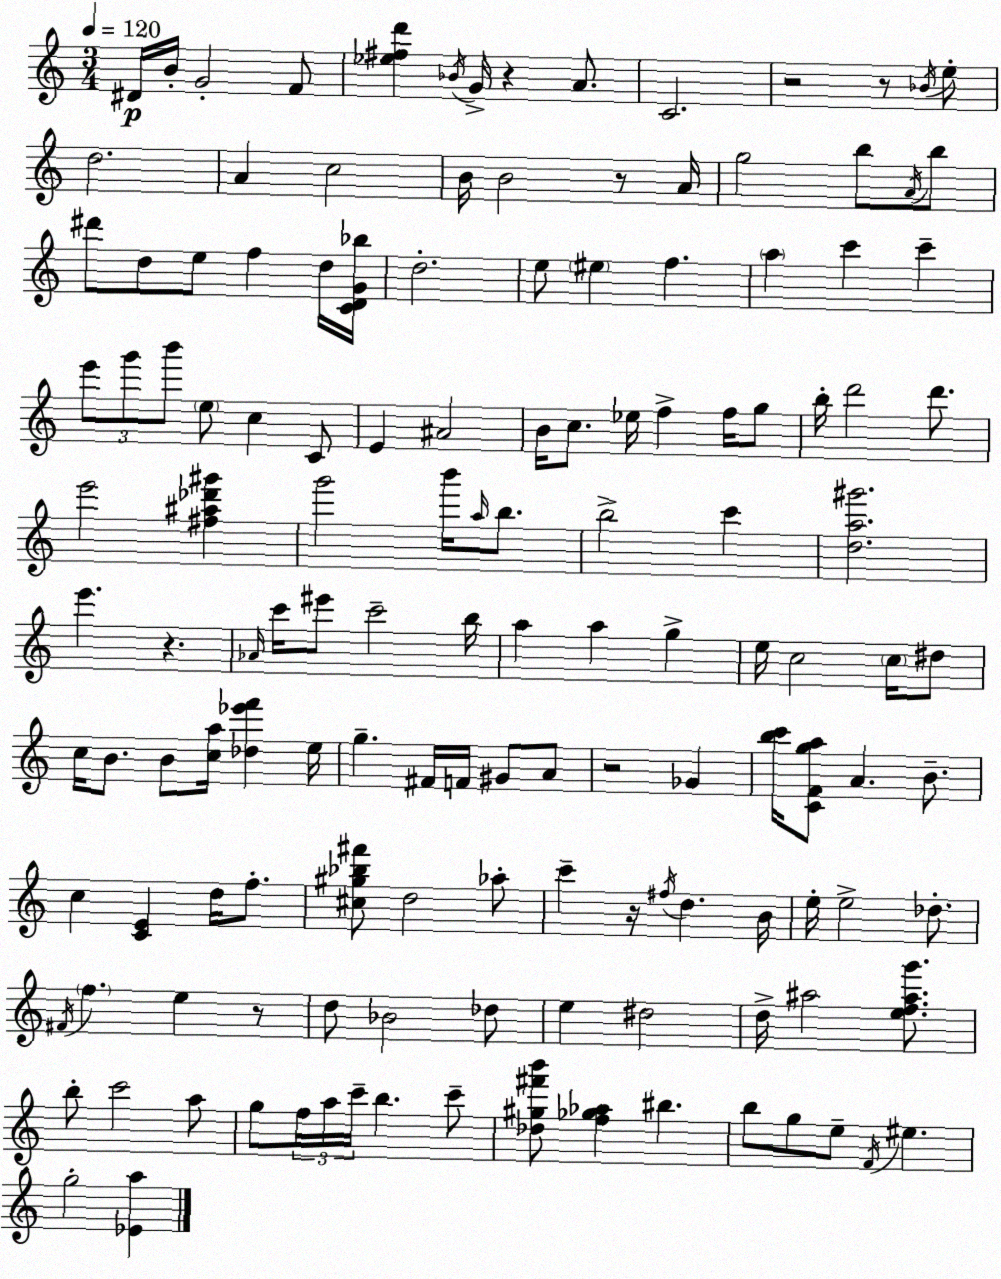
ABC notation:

X:1
T:
M:3/4
L:1/8
Q:1/4=120
K:C
!p!^D/2 .B/2 .G4 F | [_e^fd']2 {/_B/2} !accent!G/2 z2 A3/2 | C6 | z4 z {/_B/2} .e |
d6 | A2 c4 | B/2 B4 z A/2 | g4 b {/A/2} b |
^d' =d e f2 =d/2 [C=DG_b]/2 | .d6 | e ^e2 f3 | a2 c'2 !tenuto!c'2 |
(3e' g' b' e c2 C | E2 ^A4 | B/2 c3/2 _e/2 !accent!f2 f/2 g | .b/2 d'4 d'3/2 |
e'4 [^f^a_d'^g']2 | g'4 b'/2 {a/2} b3/2 | !accent!b4 c'2 | [da^g']6 |
e'3 z3 | {_A/2} c'/2 ^e' !tenuto!c'4 b/2 | a2 a2 !accent!g2 | e/2 c4 c/2 ^d |
c/2 B3/2 B [ca]/2 [_d_e'f']2 =e/2 | !tenuto!g3 ^F/2 =F/2 ^G A | z4 _G2 | [bc']/2 [CFga] A3 !tenuto!B3/2 |
c2 [CE]2 d/2 .f3/2 | [^c^g_b^f'] d4 ._a | !tenuto!c'2 z/2 {/^f/2} d3 B/2 | .e/2 !accent!e4 ._d3/2 |
{/^F/2} =f3 e2 z | d _B4 _d | e2 ^d4 | !accent!d/2 ^a4 [ef^ag']3/2 |
.b c'4 a | g (3f/2 a/2 !tenuto!c'/2 b3 !tenuto!c' | [_d^g^f'b'] [=f_g_a]2 ^b3 | b g !tenuto!e {/F/2} ^e3 |
.g4 [_Ea]2 |]